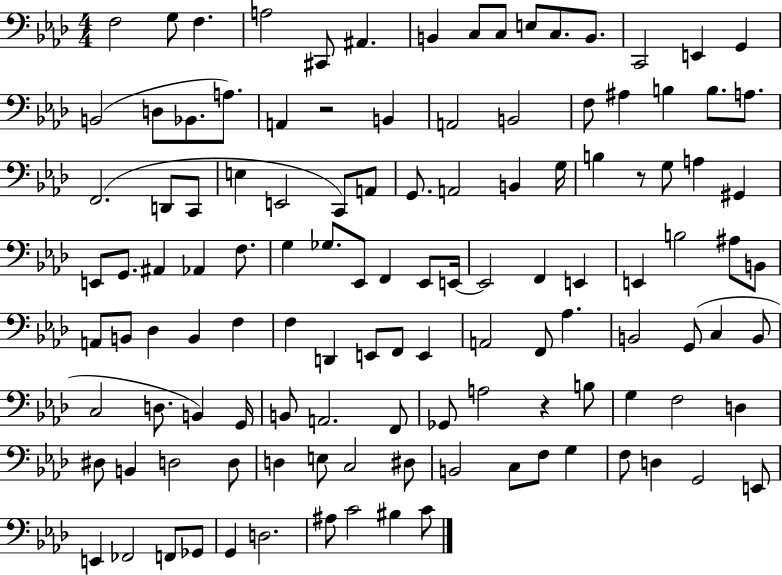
{
  \clef bass
  \numericTimeSignature
  \time 4/4
  \key aes \major
  f2 g8 f4. | a2 cis,8 ais,4. | b,4 c8 c8 e8 c8. b,8. | c,2 e,4 g,4 | \break b,2( d8 bes,8. a8.) | a,4 r2 b,4 | a,2 b,2 | f8 ais4 b4 b8. a8. | \break f,2.( d,8 c,8 | e4 e,2 c,8) a,8 | g,8. a,2 b,4 g16 | b4 r8 g8 a4 gis,4 | \break e,8 g,8. ais,4 aes,4 f8. | g4 ges8. ees,8 f,4 ees,8 e,16~ | e,2 f,4 e,4 | e,4 b2 ais8 b,8 | \break a,8 b,8 des4 b,4 f4 | f4 d,4 e,8 f,8 e,4 | a,2 f,8 aes4. | b,2 g,8( c4 b,8 | \break c2 d8. b,4) g,16 | b,8 a,2. f,8 | ges,8 a2 r4 b8 | g4 f2 d4 | \break dis8 b,4 d2 d8 | d4 e8 c2 dis8 | b,2 c8 f8 g4 | f8 d4 g,2 e,8 | \break e,4 fes,2 f,8 ges,8 | g,4 d2. | ais8 c'2 bis4 c'8 | \bar "|."
}